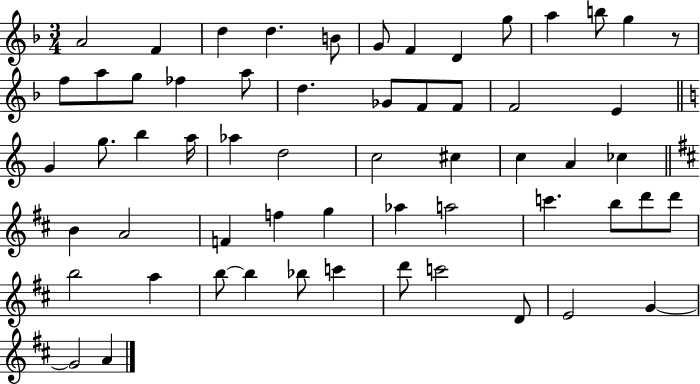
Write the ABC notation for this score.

X:1
T:
M:3/4
L:1/8
K:F
A4 F2 | d2 d3 =B | G F2 D2 g | a2 =b g2 z |
f a g _f2 a | d3 _G F F | F4 E2 ||
K:C
G2 g3/2 b2 a/2 | _a2 d4 | c4 ^c2 | c2 A2 _c2 ||
K:Bm
B2 A4 | =F2 =f2 g2 | _a2 =a4 | =c'3 b d' d' |
b4 a2 | b- b2 _b =c'2 | d' =c'4 D | E4 G2- |
G4 A2 |]